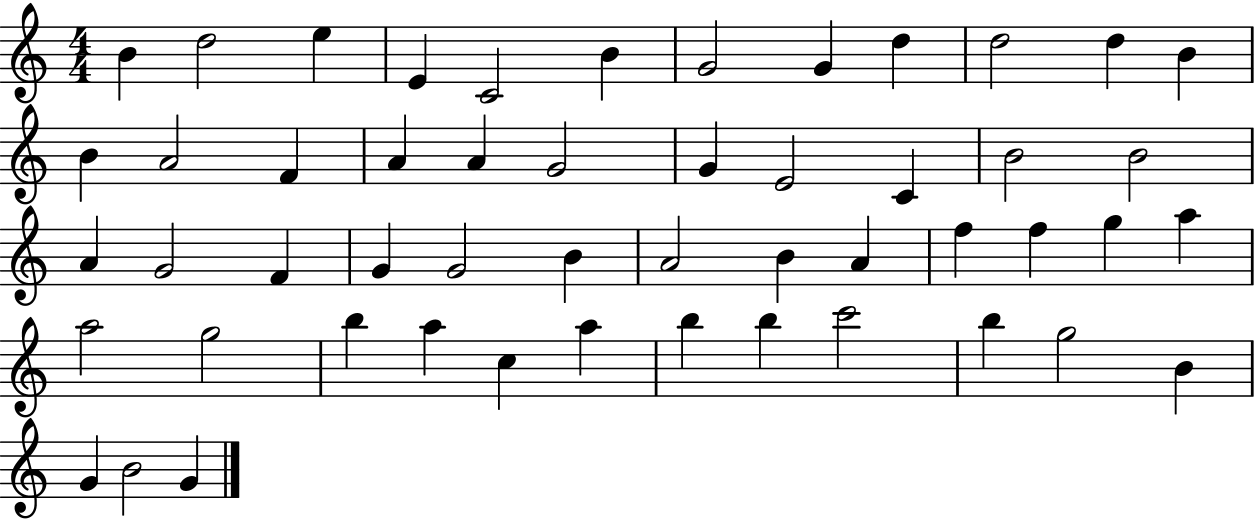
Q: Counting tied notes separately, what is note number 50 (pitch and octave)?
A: B4